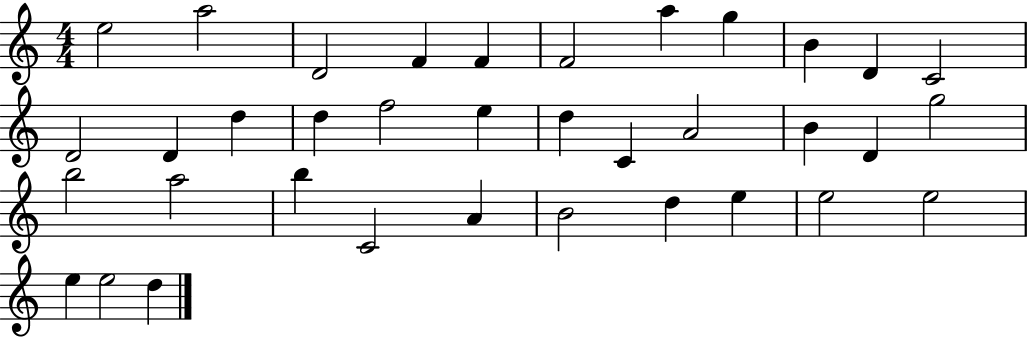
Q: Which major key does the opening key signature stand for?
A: C major